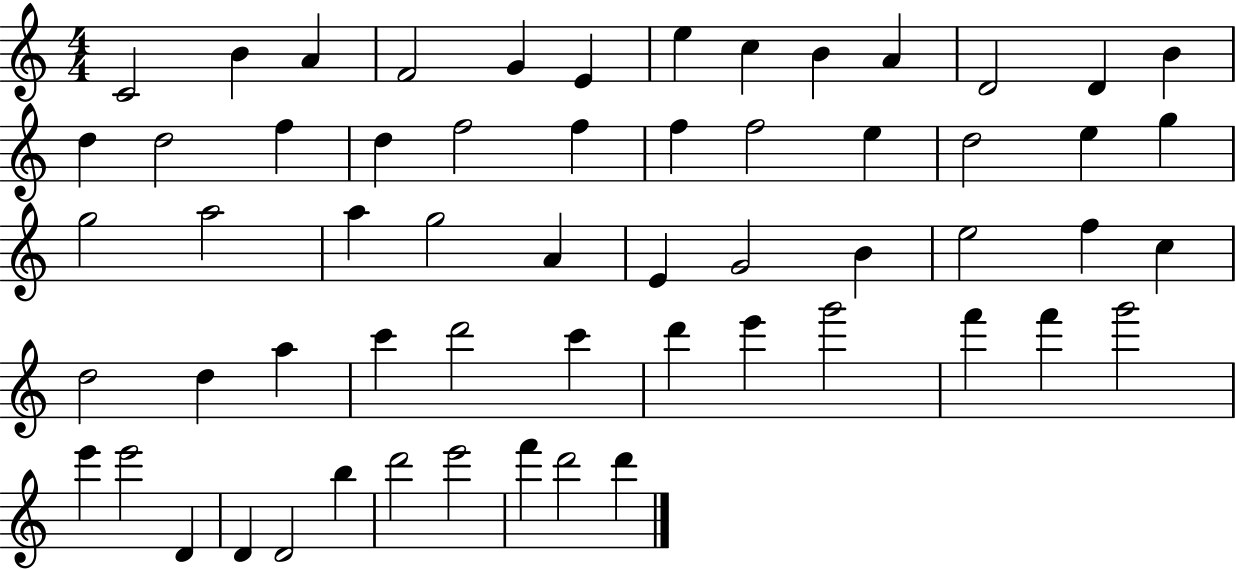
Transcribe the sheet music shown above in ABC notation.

X:1
T:
M:4/4
L:1/8
K:C
C4 B2 A2 | F4 G2 E2 | e2 c2 B2 A2 | D4 D2 B2 |
d2 d4 f2 | d2 f4 f2 | f2 f4 e2 | d4 e2 g2 |
g4 a4 | a2 g4 A2 | E2 G4 B2 | e4 f2 c2 |
d4 d2 a2 | c'2 d'4 c'2 | d'2 e'2 g'4 | f'2 f'2 g'4 |
e'2 e'4 D2 | D2 D4 b2 | d'4 e'4 | f'2 d'4 d'2 |]